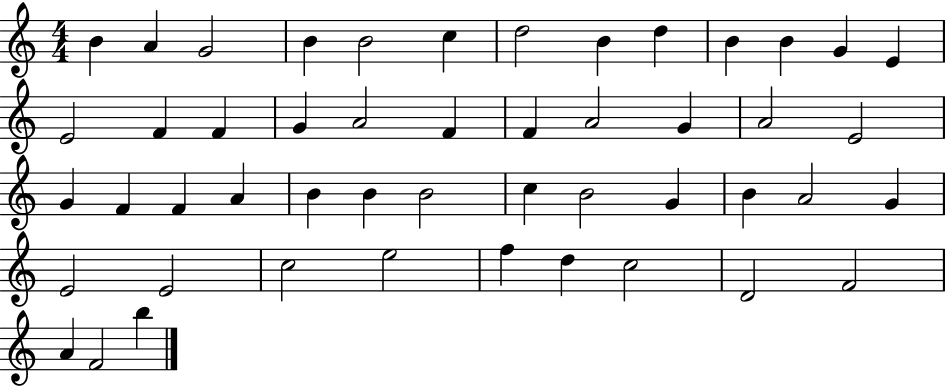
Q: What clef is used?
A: treble